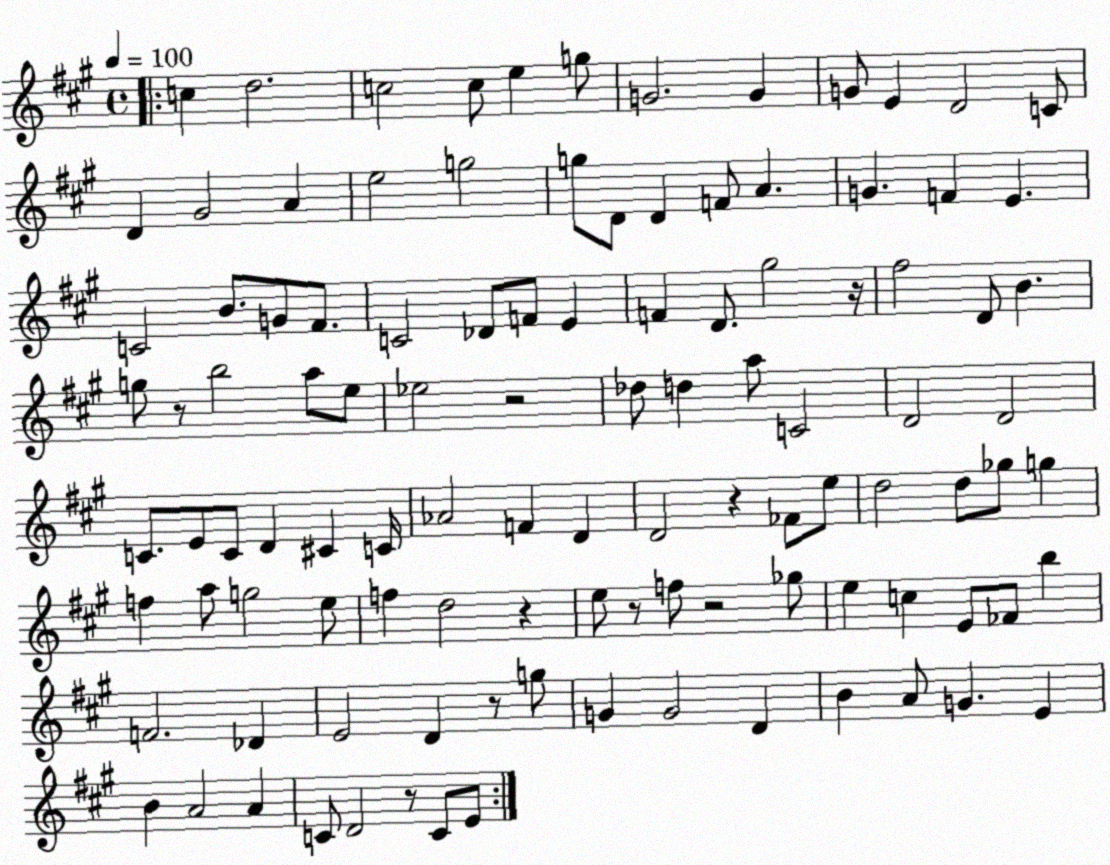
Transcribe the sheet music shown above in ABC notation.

X:1
T:
M:C
L:1/8
Q:1/4=100
K:A
|: =c2 d6 | =c4 =c e2 =g | =G6 =G2 | =G E2 D4 =C |
D2 G4 A2 | e4 =g4 | =g D D2 =F A3 | =G3 =F2 E3 |
=C4 B3/2 =G F3/2 | =C4 _D =F E2 | =F2 D3/2 g4 z/2 | f4 D B3 |
=g z b4 a e | _e4 z4 | _d =d2 a =C4 | D4 D4 |
=C3/2 E =C D2 ^C2 =C/2 | _A4 =F2 D2 | D4 z2 _F e | d4 d _g =g2 |
=f2 a =g4 e | =f2 d4 z2 | e z =f z4 _g | e2 =c2 E _F b2 |
=F6 _D2 | E4 D2 z =g | =G2 =G4 D2 | B2 A =G3 E2 |
B2 A4 A2 | =C D4 z =C E :|